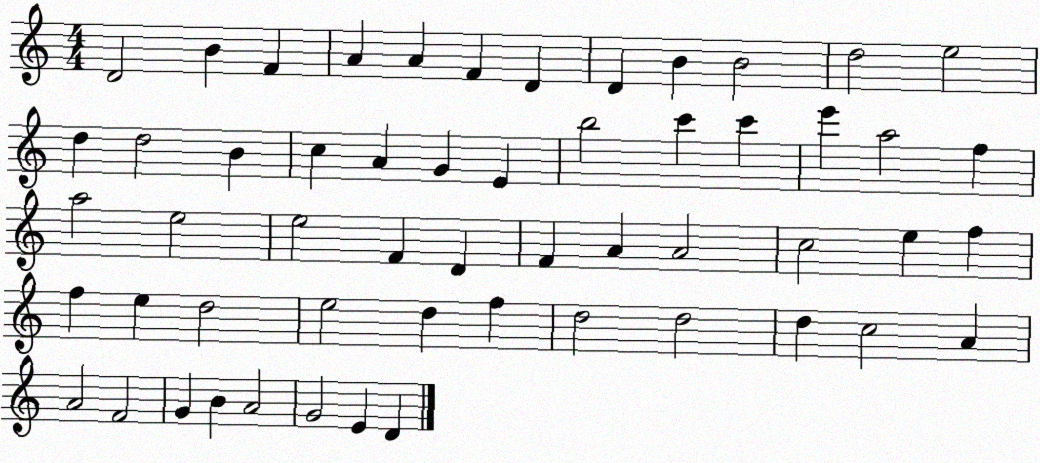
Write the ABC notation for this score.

X:1
T:
M:4/4
L:1/8
K:C
D4 B2 F2 | A2 A2 F2 D2 | D2 B2 B4 | d4 e4 |
d2 d4 B2 | c2 A2 G2 E2 | b4 c'2 c'2 | e'2 a4 f2 |
a4 e4 | e4 F2 D2 | F2 A2 A4 | c4 e2 f2 |
f2 e2 d4 | e4 d2 f2 | d4 d4 | d2 c4 A2 |
A4 F4 | G2 B2 A4 | G4 E2 D2 |]